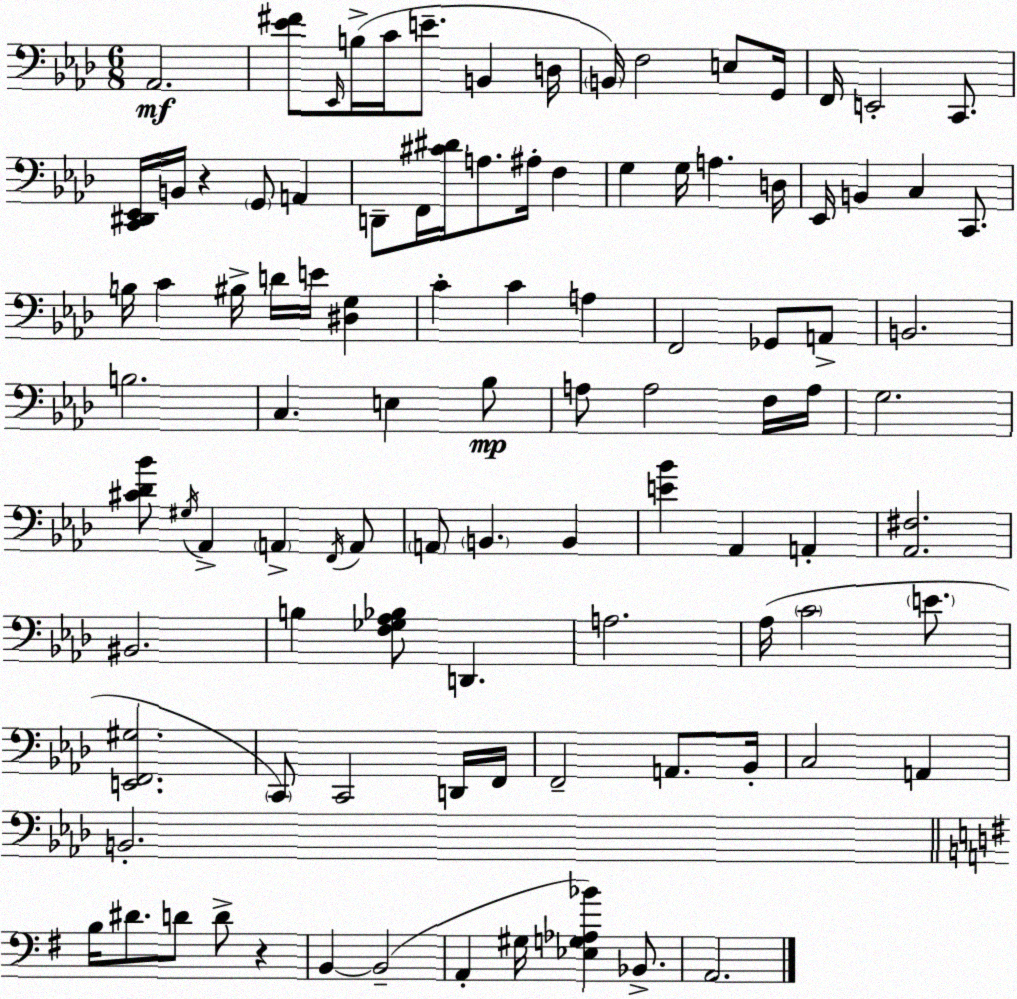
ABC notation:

X:1
T:
M:6/8
L:1/8
K:Fm clef=bass
!mf!A,,6 | [E^F] {E,,/2} (!accent!=B,/2 C/2 !tenuto!=E3/2 =B,,2 =D,/2 | =B,,/2) F,4 =E, G,,/2 | F,,/2 .=E,,4 C,,3/2 |
[C,,^D,,E,,]/2 =B,,/2 z2 G,, =A,,2 | !tenuto!=D,, F,,/2 [^C^D]/2 =A,3/2 .^A,/2 F,2 | G,2 G,/2 =A,3 =D,/2 | E,,/2 =B,,2 C,2 C,,3/2 |
=B,/2 C2 !accent!^B,/2 =D/2 =E/2 [^D,G,]2 | .C2 C2 =A,2 | F,,4 _G,, !accent!=A,, | =B,,6 |
=B,6 | C,3 =E,2 !mp!B, | =A, =A,4 F,/2 =A,/2 | G,6 |
[^CDB] {/^G,/2} !accent!A,,2 !accent!=A,,2 {/F,,/2} =A,, | =A,, =B,,3 =B,,2 | [=EB]2 A,,2 .=A,,2 | [A,,^F,]6 |
^B,,6 | =B,2 [F,_G,A,_B,] =D,,3 | =A,6 | (A,/2 C4 =E3/2 |
[=E,,F,,^G,]6 | C,,) C,,4 =D,,/2 F,,/2 | !tenuto!F,,4 =A,,3/2 .B,,/2 | C,4 =A,,2 |
.=B,,6 ||
K:G clef=bass
B,/2 ^D3/2 =D !accent!=D z2 | B,,2- (!tenuto!B,,4 | .A,,2 ^G,/2 [_E,=G,_A,_B]2) !accent!_B,,3/2 | A,,6 |]